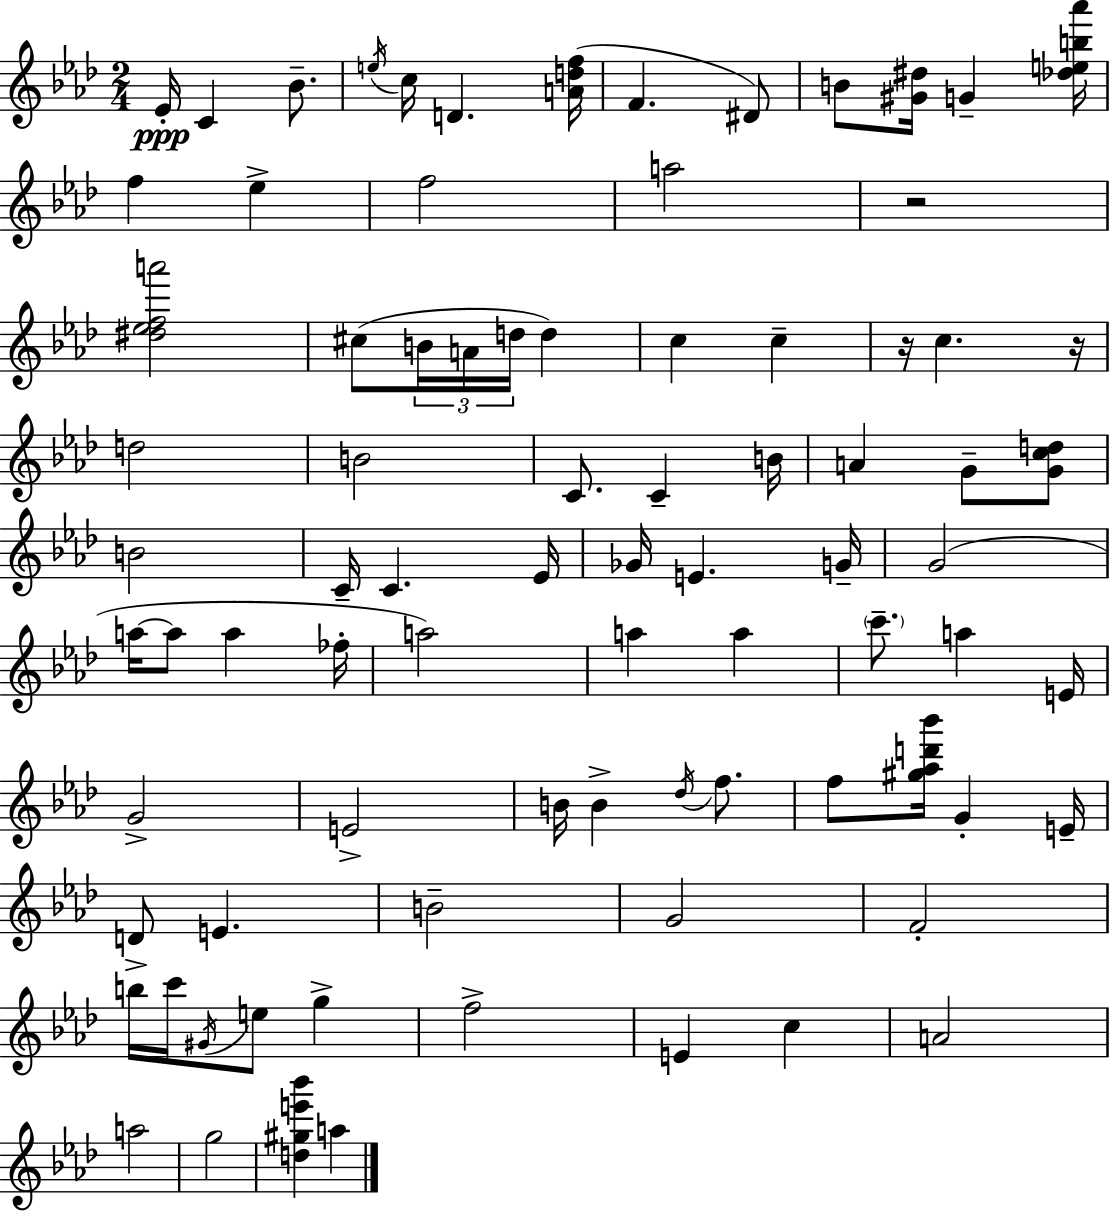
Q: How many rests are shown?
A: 3